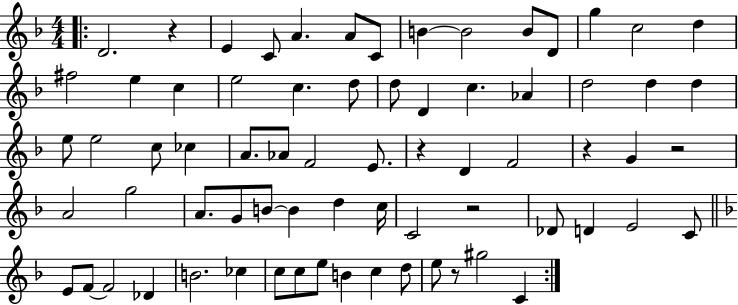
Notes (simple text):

D4/h. R/q E4/q C4/e A4/q. A4/e C4/e B4/q B4/h B4/e D4/e G5/q C5/h D5/q F#5/h E5/q C5/q E5/h C5/q. D5/e D5/e D4/q C5/q. Ab4/q D5/h D5/q D5/q E5/e E5/h C5/e Cb5/q A4/e. Ab4/e F4/h E4/e. R/q D4/q F4/h R/q G4/q R/h A4/h G5/h A4/e. G4/e B4/e B4/q D5/q C5/s C4/h R/h Db4/e D4/q E4/h C4/e E4/e F4/e F4/h Db4/q B4/h. Cb5/q C5/e C5/e E5/e B4/q C5/q D5/e E5/e R/e G#5/h C4/q